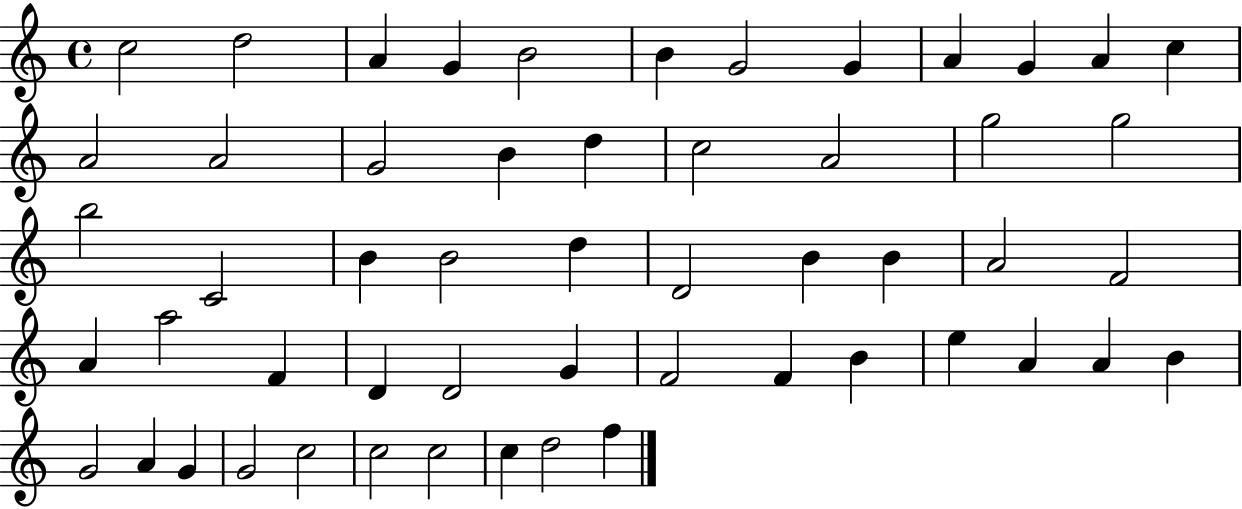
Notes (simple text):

C5/h D5/h A4/q G4/q B4/h B4/q G4/h G4/q A4/q G4/q A4/q C5/q A4/h A4/h G4/h B4/q D5/q C5/h A4/h G5/h G5/h B5/h C4/h B4/q B4/h D5/q D4/h B4/q B4/q A4/h F4/h A4/q A5/h F4/q D4/q D4/h G4/q F4/h F4/q B4/q E5/q A4/q A4/q B4/q G4/h A4/q G4/q G4/h C5/h C5/h C5/h C5/q D5/h F5/q